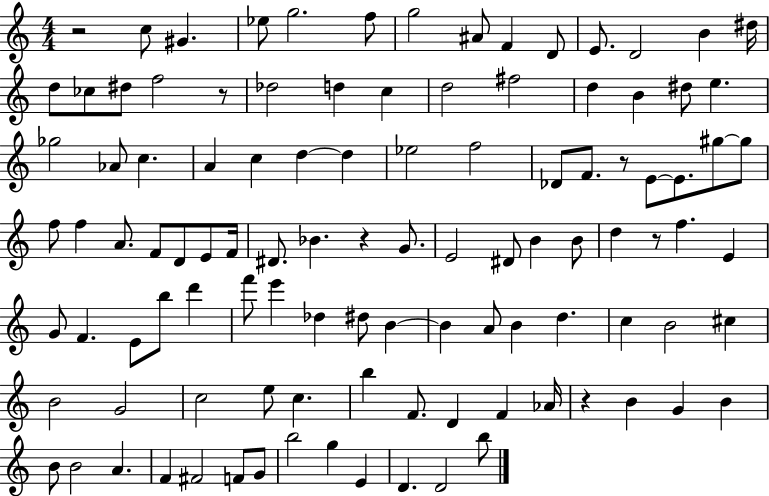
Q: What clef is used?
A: treble